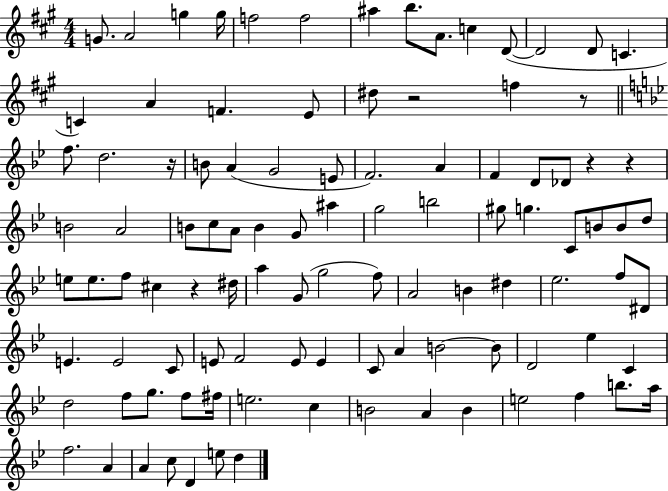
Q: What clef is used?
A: treble